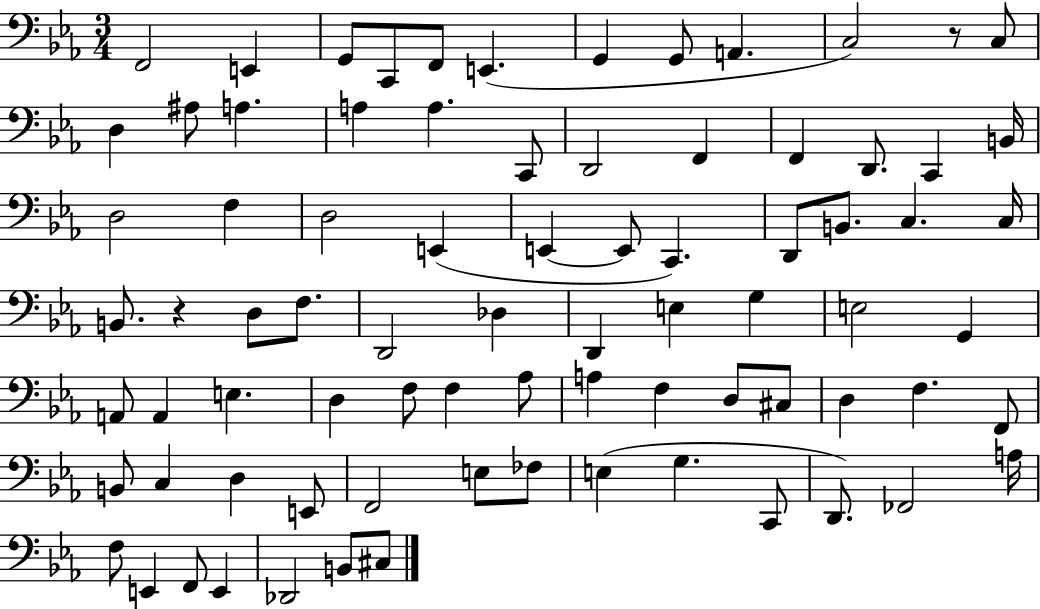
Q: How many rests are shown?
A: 2